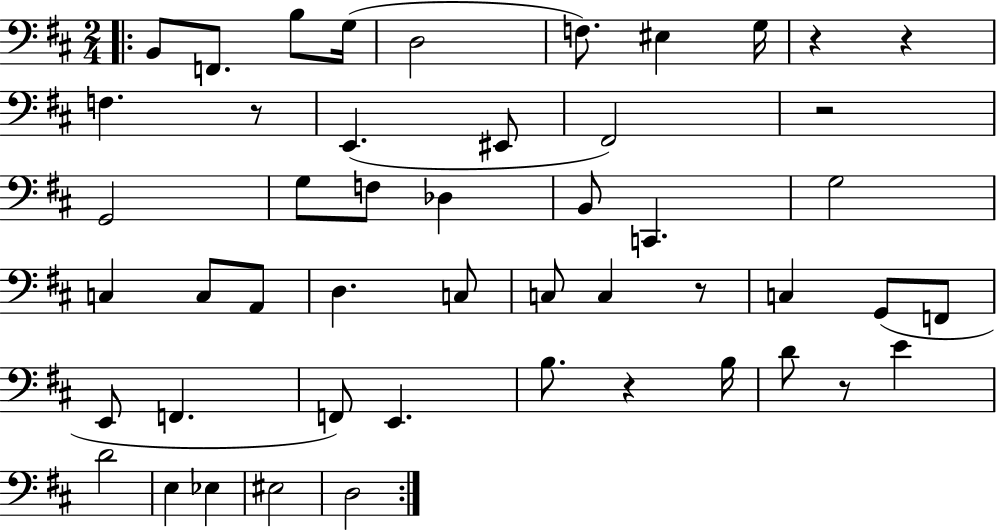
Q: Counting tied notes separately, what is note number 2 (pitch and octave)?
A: F2